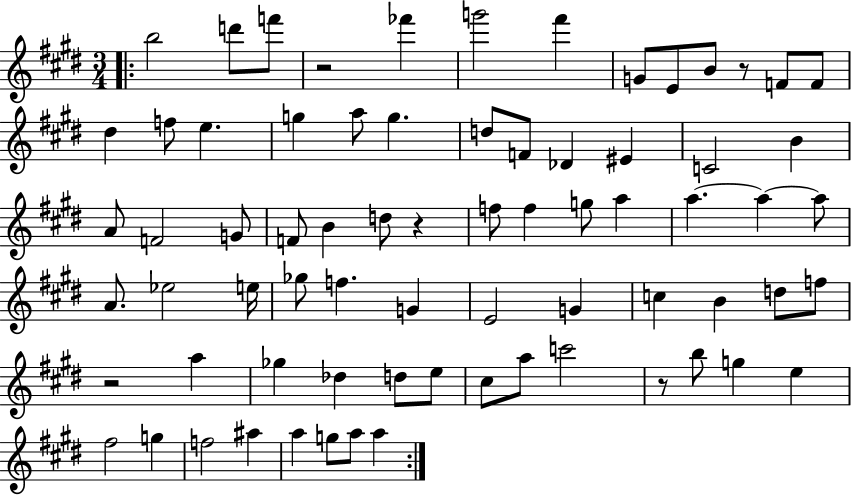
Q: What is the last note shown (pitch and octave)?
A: A5